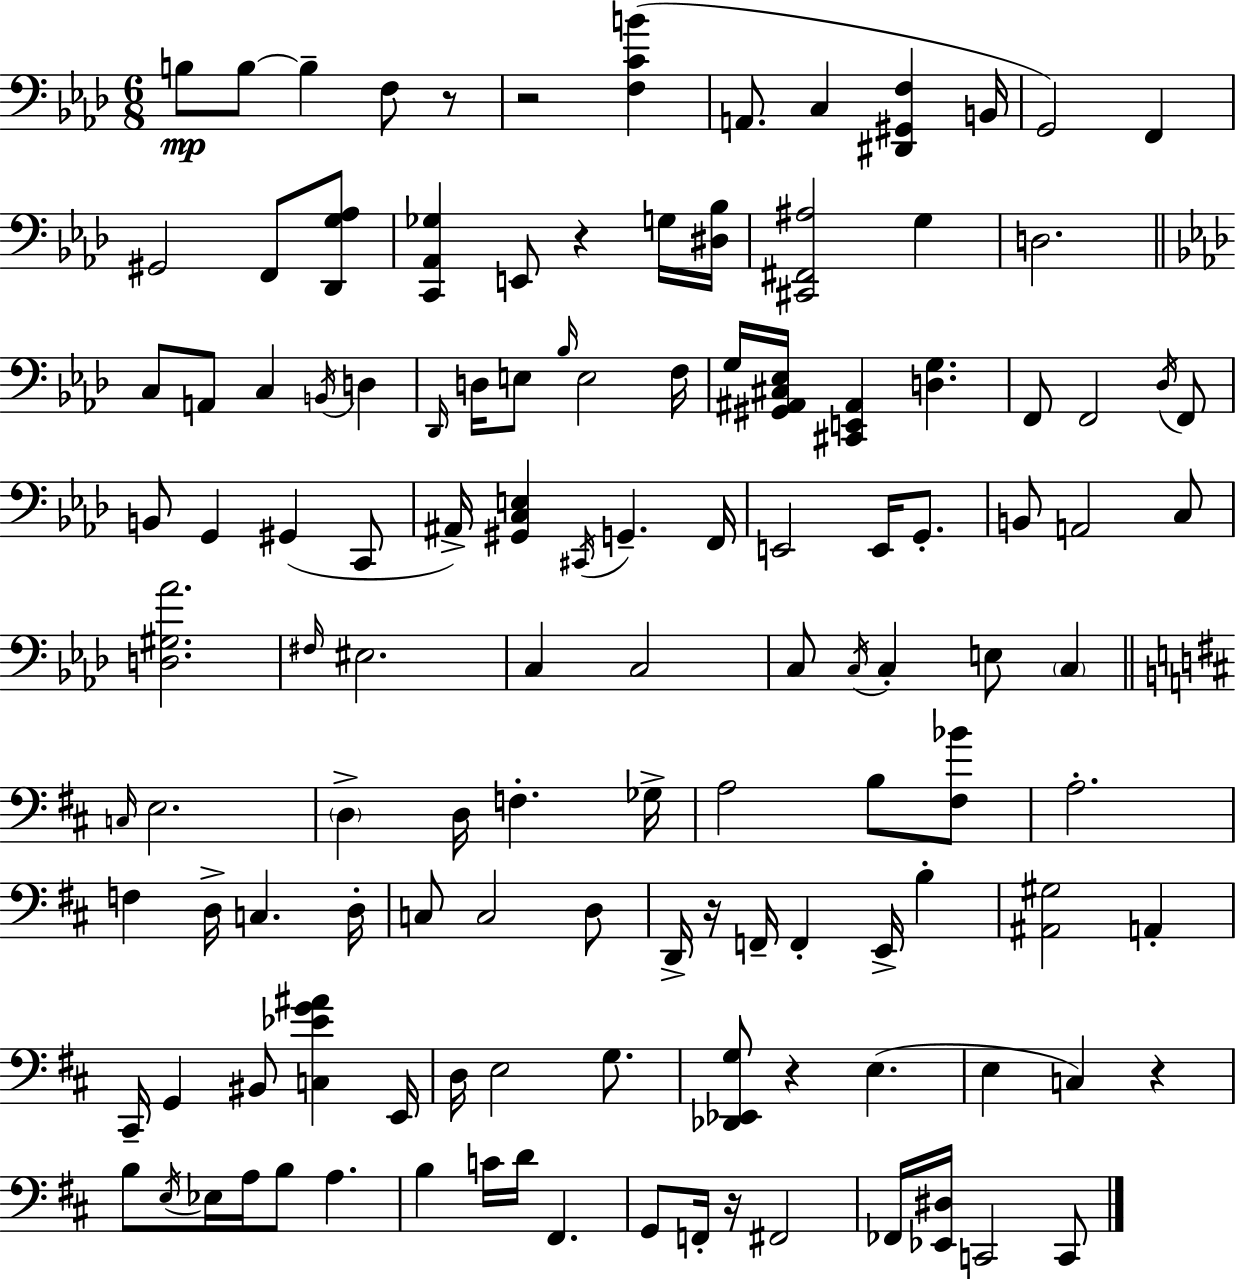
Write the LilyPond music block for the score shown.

{
  \clef bass
  \numericTimeSignature
  \time 6/8
  \key f \minor
  b8\mp b8~ b4-- f8 r8 | r2 <f c' b'>4( | a,8. c4 <dis, gis, f>4 b,16 | g,2) f,4 | \break gis,2 f,8 <des, g aes>8 | <c, aes, ges>4 e,8 r4 g16 <dis bes>16 | <cis, fis, ais>2 g4 | d2. | \break \bar "||" \break \key f \minor c8 a,8 c4 \acciaccatura { b,16 } d4 | \grace { des,16 } d16 e8 \grace { bes16 } e2 f16 | g16 <gis, ais, cis ees>16 <cis, e, ais,>4 <d g>4. | f,8 f,2 \acciaccatura { des16 } f,8 | \break b,8 g,4 gis,4( c,8 | ais,16->) <gis, c e>4 \acciaccatura { cis,16 } g,4.-- f,16 | e,2 e,16 g,8.-. | b,8 a,2 c8 | \break <d gis aes'>2. | \grace { fis16 } eis2. | c4 c2 | c8 \acciaccatura { c16 } c4-. e8 \parenthesize c4 | \break \bar "||" \break \key d \major \grace { c16 } e2. | \parenthesize d4-> d16 f4.-. ges16-> | a2 b8 <fis bes'>8 | a2.-. | \break f4 d16-> c4. d16-. | c8 c2 d8 | d,16-> r16 f,16-- f,4-. e,16-> b4-. | <ais, gis>2 a,4-. | \break cis,16-- g,4 bis,8 <c ees' g' ais'>4 e,16 | d16 e2 g8. | <des, ees, g>8 r4 e4.( | e4 c4) r4 | \break b8 \acciaccatura { e16 } ees16 a16 b8 a4. | b4 c'16 d'16 fis,4. | g,8 f,16-. r16 fis,2 | fes,16 <ees, dis>16 c,2 c,8 | \break \bar "|."
}